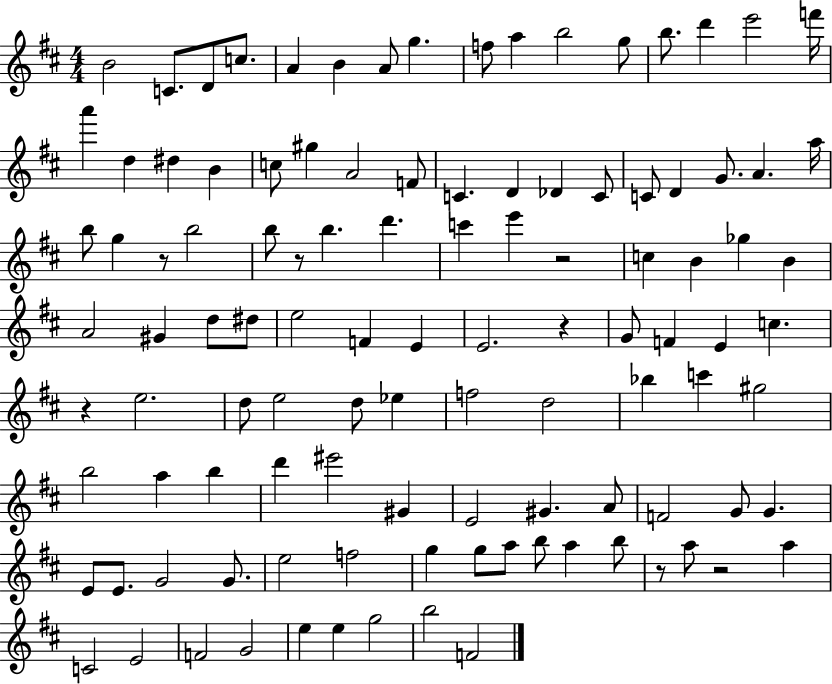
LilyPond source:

{
  \clef treble
  \numericTimeSignature
  \time 4/4
  \key d \major
  b'2 c'8. d'8 c''8. | a'4 b'4 a'8 g''4. | f''8 a''4 b''2 g''8 | b''8. d'''4 e'''2 f'''16 | \break a'''4 d''4 dis''4 b'4 | c''8 gis''4 a'2 f'8 | c'4. d'4 des'4 c'8 | c'8 d'4 g'8. a'4. a''16 | \break b''8 g''4 r8 b''2 | b''8 r8 b''4. d'''4. | c'''4 e'''4 r2 | c''4 b'4 ges''4 b'4 | \break a'2 gis'4 d''8 dis''8 | e''2 f'4 e'4 | e'2. r4 | g'8 f'4 e'4 c''4. | \break r4 e''2. | d''8 e''2 d''8 ees''4 | f''2 d''2 | bes''4 c'''4 gis''2 | \break b''2 a''4 b''4 | d'''4 eis'''2 gis'4 | e'2 gis'4. a'8 | f'2 g'8 g'4. | \break e'8 e'8. g'2 g'8. | e''2 f''2 | g''4 g''8 a''8 b''8 a''4 b''8 | r8 a''8 r2 a''4 | \break c'2 e'2 | f'2 g'2 | e''4 e''4 g''2 | b''2 f'2 | \break \bar "|."
}